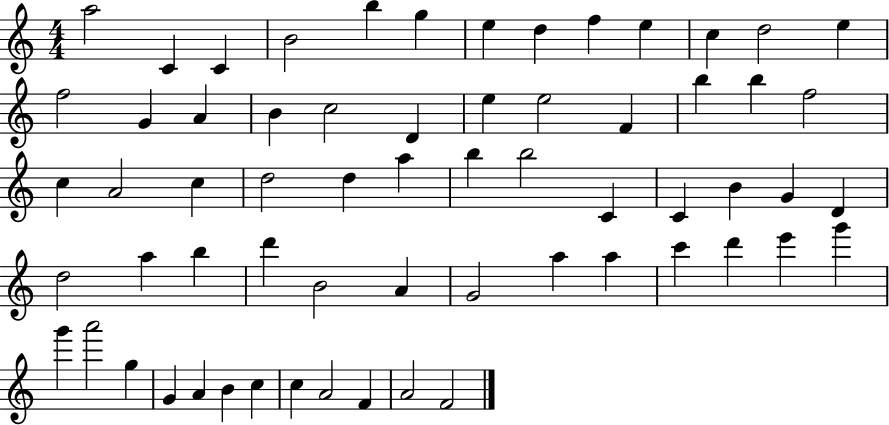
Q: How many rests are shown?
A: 0